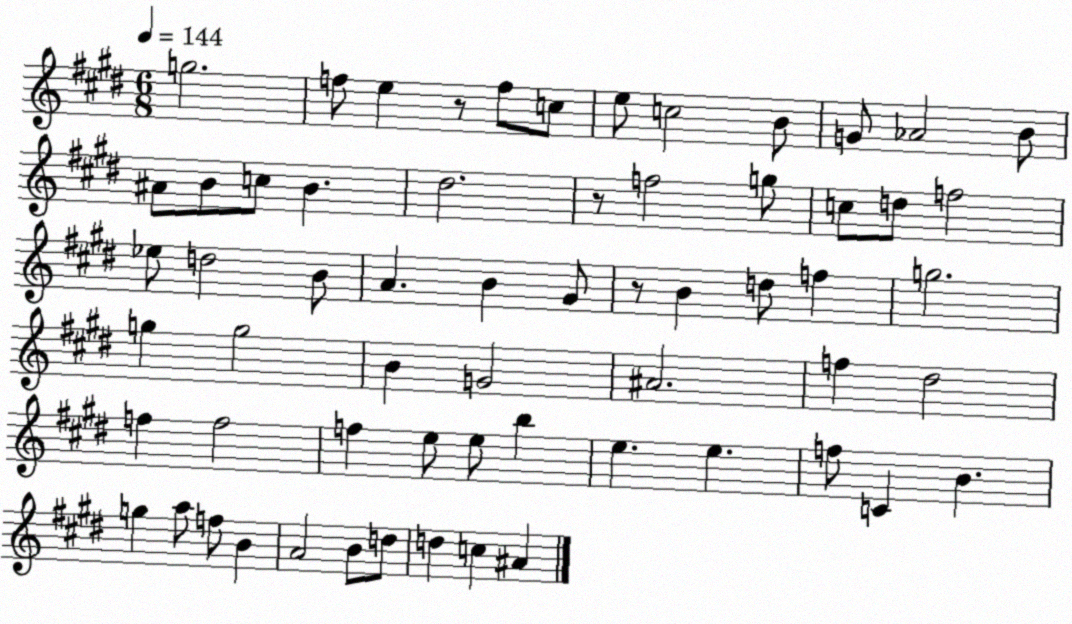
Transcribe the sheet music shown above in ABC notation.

X:1
T:
M:6/8
L:1/8
Q:1/4=144
K:E
=g6 | =f e2 z =f =c | e =c4 B | =G _A4 B |
^A B =c B3 | d6 | z =f4 =g | =c =d =f4 |
_e =d4 B | A3 B2 G | z B2 =d =f2 | =g6 |
=g2 =g4 | B2 =G4 | ^A6 | =f2 d4 |
=f2 =f4 | =f2 e e b2 | e3 e3 | =f =C2 B3 |
=g2 a =f B2 | A4 B =d | =d2 =c2 ^A2 |]